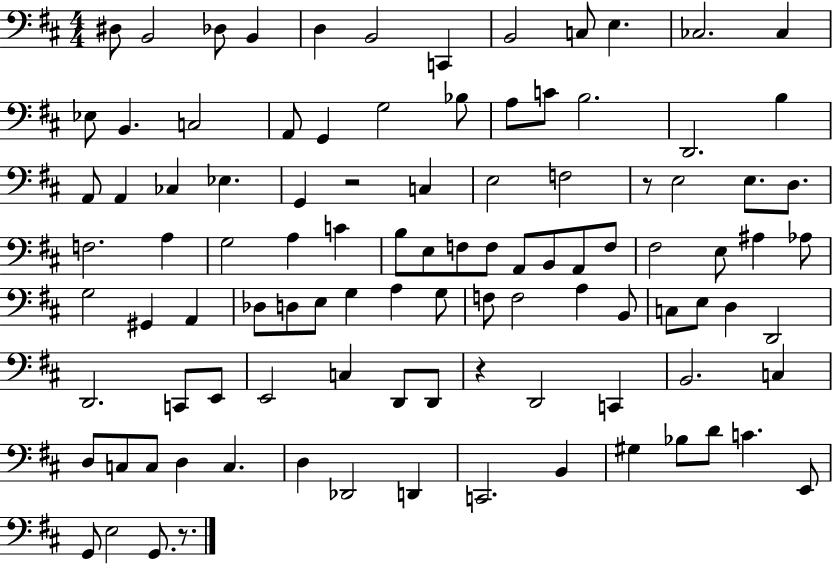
{
  \clef bass
  \numericTimeSignature
  \time 4/4
  \key d \major
  dis8 b,2 des8 b,4 | d4 b,2 c,4 | b,2 c8 e4. | ces2. ces4 | \break ees8 b,4. c2 | a,8 g,4 g2 bes8 | a8 c'8 b2. | d,2. b4 | \break a,8 a,4 ces4 ees4. | g,4 r2 c4 | e2 f2 | r8 e2 e8. d8. | \break f2. a4 | g2 a4 c'4 | b8 e8 f8 f8 a,8 b,8 a,8 f8 | fis2 e8 ais4 aes8 | \break g2 gis,4 a,4 | des8 d8 e8 g4 a4 g8 | f8 f2 a4 b,8 | c8 e8 d4 d,2 | \break d,2. c,8 e,8 | e,2 c4 d,8 d,8 | r4 d,2 c,4 | b,2. c4 | \break d8 c8 c8 d4 c4. | d4 des,2 d,4 | c,2. b,4 | gis4 bes8 d'8 c'4. e,8 | \break g,8 e2 g,8. r8. | \bar "|."
}